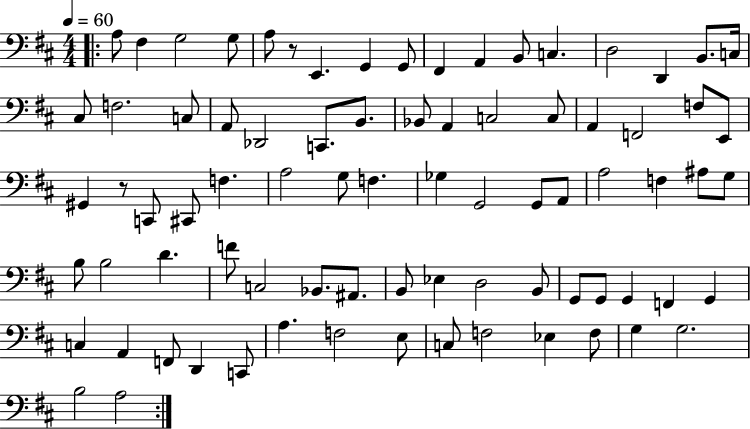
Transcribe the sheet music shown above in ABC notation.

X:1
T:
M:4/4
L:1/8
Q:1/4=60
K:D clef=bass
|: A, F,2 G,4 G, | A, z E,,3 G,,2 G,, | F,,2 A,,2 B,, =C,3 | D,4 D,,2 B,,3/2 =C,/2 |
C, =F,6 =C, | A,, _D,,4 =C,,3/2 B,,3/2 | _B,, A,,2 =C,4 =C, | A,,2 =F,,4 =F, E,, |
^G,,2 z =C,, ^C,, =F,3 | A,4 G, =F,3 | _G,2 =G,,4 =G,, A,, | A,4 =F,2 ^A, G, |
B, B,4 D3 | =F =C,4 _B,,3/2 ^A,,3/2 | B,, _E,2 D,4 B,, | G,, G,, G,,2 =F,,2 G,,2 |
=C,2 A,,2 =F,, D,,2 =C,, | A,3 =F,4 E, | =C, =F,4 _E,2 =F, | G,2 G,6 |
B,4 A,4 :|